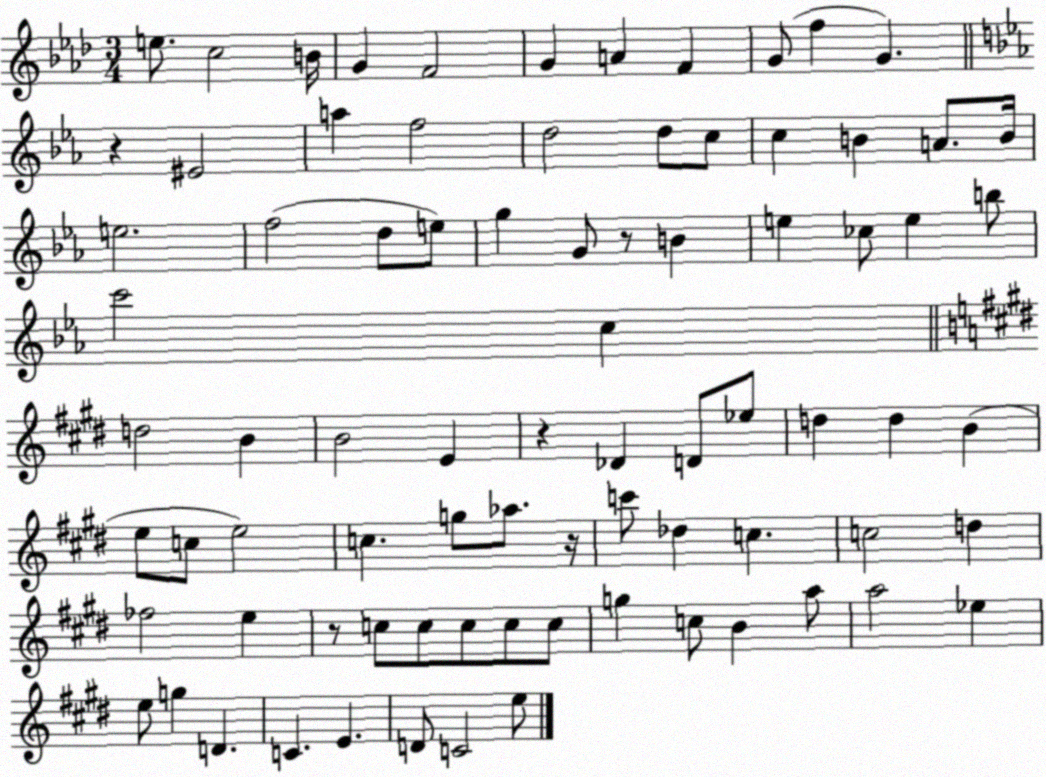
X:1
T:
M:3/4
L:1/8
K:Ab
=e3/2 c4 =B/2 | G2 F4 | G2 =A2 F2 | (G f2 G3) ||
K:Eb
z2 ^E4 | =a2 f4 | d4 d c | c2 =B2 =A3/2 =B/2 |
=e6 | (f4 d =e) | g2 G z =B2 | =e2 _c =e2 =b |
c'4 c2 ||
K:E
=d4 B2 | B4 E2 | z2 _D2 =D _e | =d2 =d2 (B2 |
e =c e4) | =c3 =g _a3/2 z/2 | =c' _d2 =c3 | =c4 =d2 |
_f4 e2 | z =c =c =c =c =c | =g2 =c B2 a | a4 _e2 |
e =g2 =D3 | =C3 E3 | =D =C4 e |]